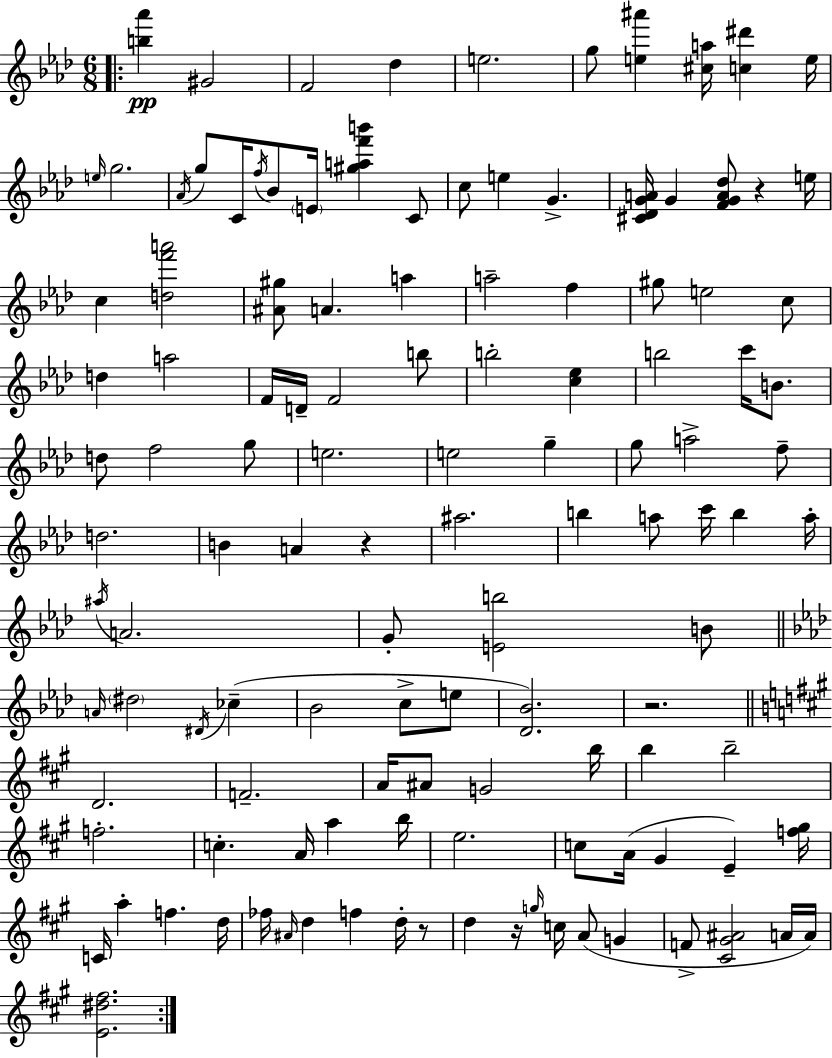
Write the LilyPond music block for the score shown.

{
  \clef treble
  \numericTimeSignature
  \time 6/8
  \key aes \major
  \repeat volta 2 { \bar ".|:" <b'' aes'''>4\pp gis'2 | f'2 des''4 | e''2. | g''8 <e'' ais'''>4 <cis'' a''>16 <c'' dis'''>4 e''16 | \break \grace { e''16 } g''2. | \acciaccatura { aes'16 } g''8 c'16 \acciaccatura { f''16 } bes'8 \parenthesize e'16 <gis'' a'' f''' b'''>4 c'8 | c''8 e''4 g'4.-> | <cis' des' g' a'>16 g'4 <f' g' a' des''>8 r4 e''16 | \break c''4 <d'' f''' a'''>2 | <ais' gis''>8 a'4. a''4 | a''2-- f''4 | gis''8 e''2 c''8 | \break d''4 a''2 | f'16 d'16-- f'2 b''8 | b''2-. <c'' ees''>4 | b''2 c'''16 b'8. | \break d''8 f''2 g''8 | e''2. | e''2 g''4-- | g''8 a''2-> f''8-- | \break d''2. | b'4 a'4 r4 | ais''2. | b''4 a''8 c'''16 b''4 a''16-. | \break \acciaccatura { ais''16 } a'2. | g'8-. <e' b''>2 b'8 | \bar "||" \break \key aes \major \grace { a'16 } \parenthesize dis''2 \acciaccatura { dis'16 } ces''4--( | bes'2 c''8-> e''8 | <des' bes'>2.) | r2. | \break \bar "||" \break \key a \major d'2. | f'2.-- | a'16 ais'8 g'2 b''16 | b''4 b''2-- | \break f''2.-. | c''4.-. a'16 a''4 b''16 | e''2. | c''8 a'16( gis'4 e'4--) <f'' gis''>16 | \break c'16 a''4-. f''4. d''16 | fes''16 \grace { ais'16 } d''4 f''4 d''16-. r8 | d''4 r16 \grace { g''16 } c''16 a'8( g'4 | f'8-> <cis' gis' ais'>2 a'16 a'16) | \break <e' dis'' fis''>2. | }
}